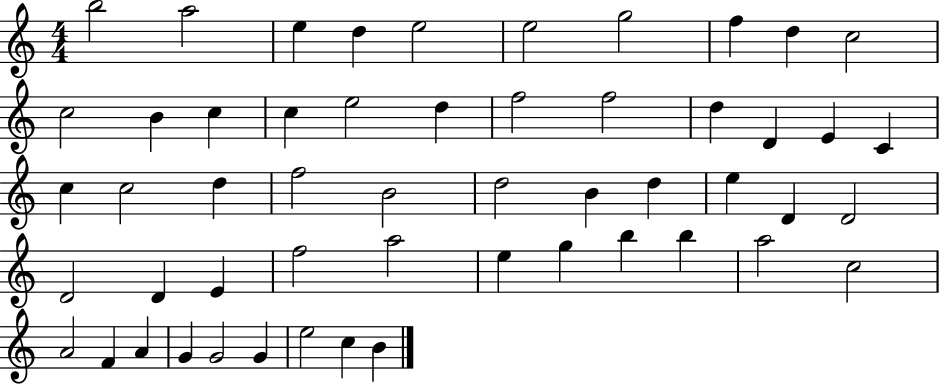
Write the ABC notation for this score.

X:1
T:
M:4/4
L:1/8
K:C
b4 a4 | e2 d2 e4 | e4 g4 | f2 d2 c4 |
c4 B2 c2 | c2 e4 d2 | f4 f4 | d2 D2 E2 C2 |
c2 c4 d2 | f4 B4 | d4 B2 d2 | e2 D2 D4 |
D4 D2 E2 | f4 a4 | e2 g2 b2 b2 | a4 c4 |
A4 F2 A2 | G2 G4 G2 | e4 c2 B2 |]